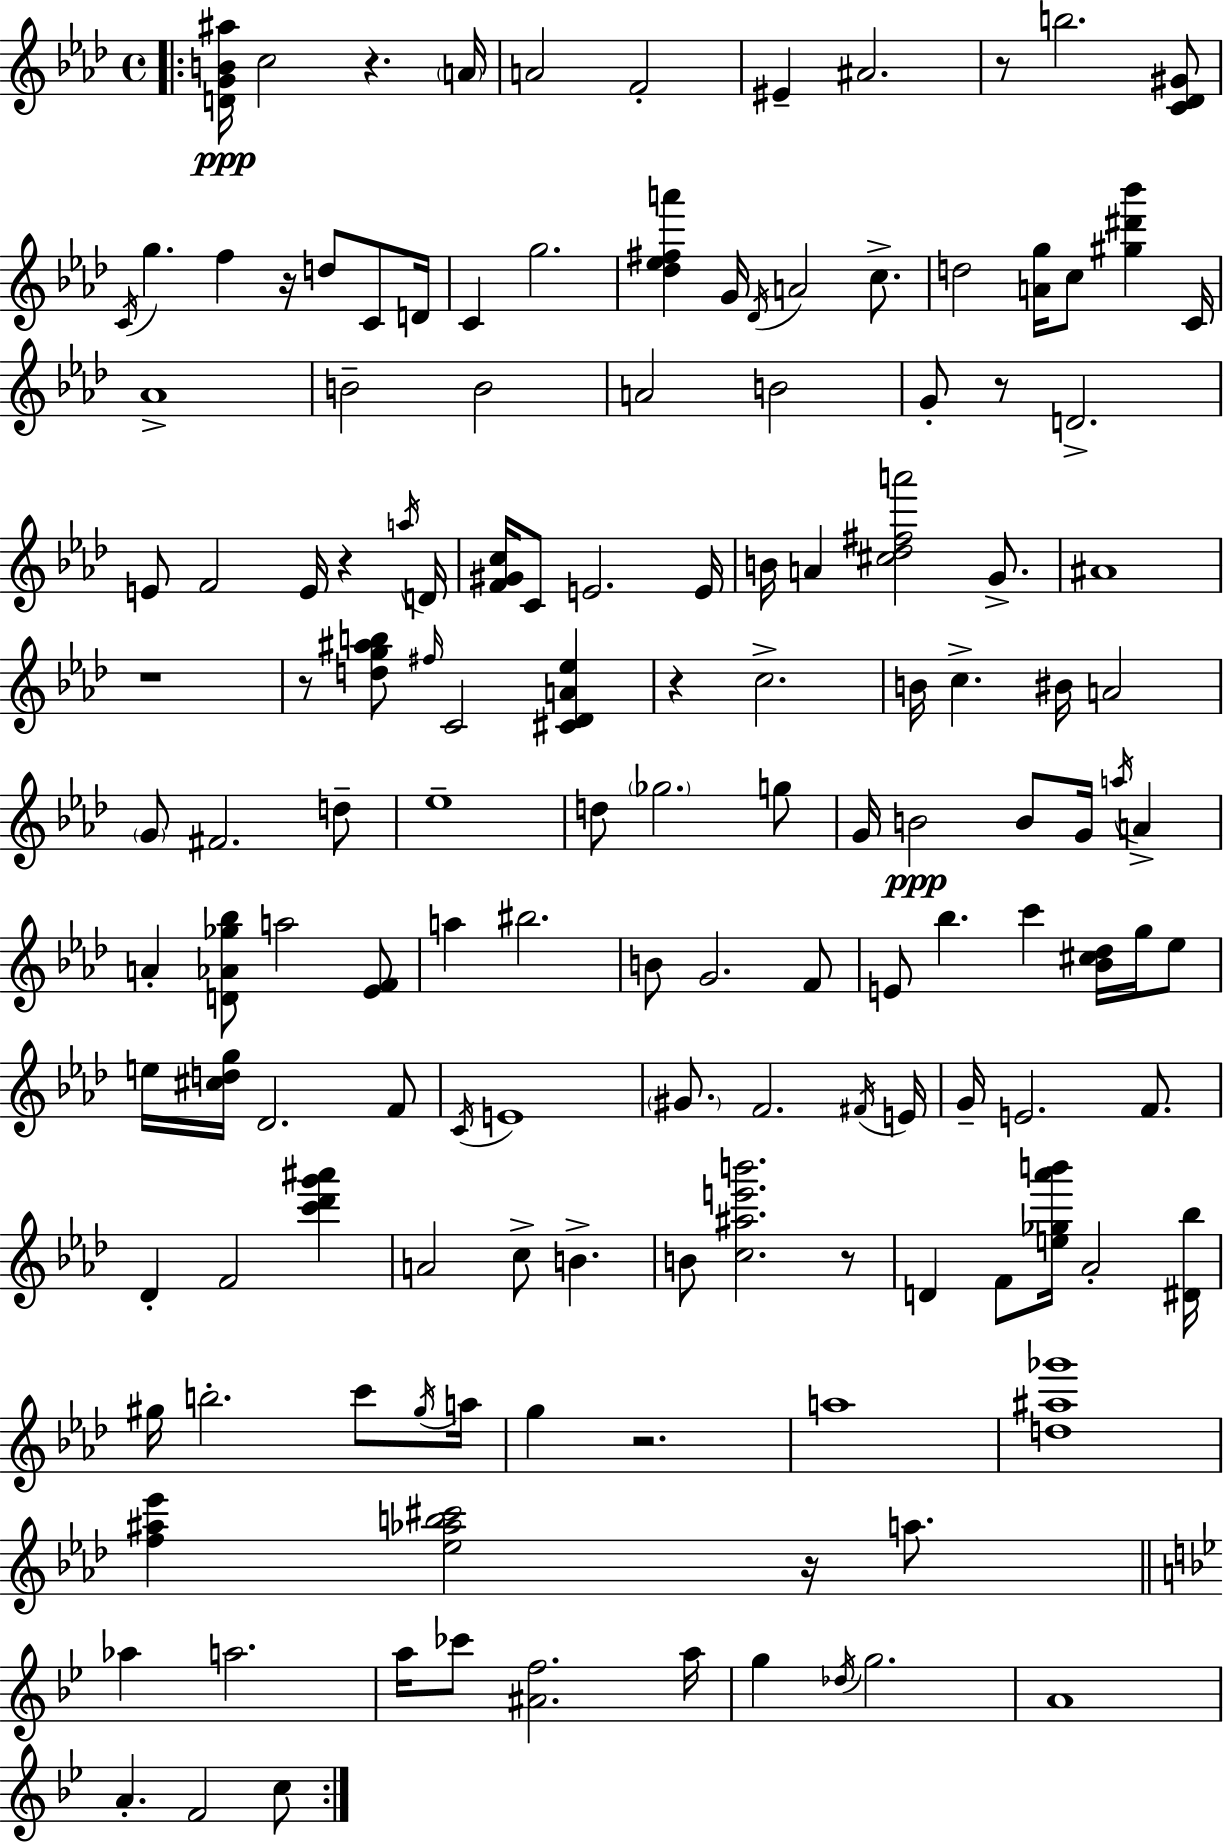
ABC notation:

X:1
T:
M:C
L:1/8
K:Ab
|: !ppp![=DG=B^a]/2 c4 z3 =A/2 | =A4 .F4 | !tenuto!^E2 ^A6 | z =b6 [CD^G] |
{/C/2} g3 f2 z/2 =d C =D/2 | C2 g6 | [de^f=a']2 G/2 {/D/2} =A4 !accent!c3/2 | =d4 [=Ag]/2 c [^g^d'b']2 C/2 |
!accent!A8 | !tenuto!=B4 =B4 | =A4 =B4 | .G z !accent!=D6 |
=E F4 =E/2 z2 {/=a/2} =D/2 | [F^Gc]/2 C =E6 =E/2 | =B/2 =A2 [^cd^f=a']4 !accent!G3/2 | ^A8 |
z8 | z [=dg^a=b] {^f/2} C4 [^C_D=Ae]2 | z2 !accent!c6 | =B/2 !accent!c3 ^B/2 =A4 |
G ^F6 !tenuto!=d | !tenuto!e8 | =d _g6 =g | G/2 !ppp!=B4 =B G/2 {/=a/2} !accent!=A2 |
.=A2 [=D_A_gb] =a4 [EF] | =a2 ^b6 | =B G6 F | =E b3 c'2 [B^cd]/2 g/2 _e |
=e/2 [^c=dg]/2 _D6 F | {/C/2} =E8 | ^G3/2 F6 {/^F/2} =E/2 | !tenuto!G/2 =E6 F3/2 |
.D2 F4 [c'd'g'^a']2 | =A4 !accent!c !accent!=B3 | =B [c^a=e'=b']6 z | =D2 F [=e_ga'=b']/2 .A4 [^D_b]/2 |
^g/2 .=b6 c' {/^g/2} =a/2 | g2 z6 | =a8 | [=d^a_g']8 |
[f^ae']2 [e_a=b^c']4 z/2 =a3/2 ||
K:Gm
_a2 =a6 | a/2 _c' [^Af]6 =a/2 | g2 {/_d/2} g6 | A8 |
.A3 F4 c :|